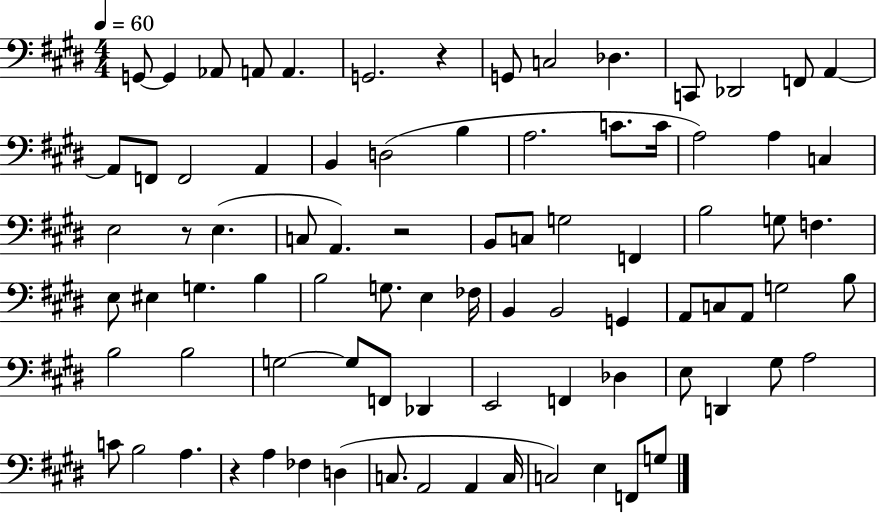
G2/e G2/q Ab2/e A2/e A2/q. G2/h. R/q G2/e C3/h Db3/q. C2/e Db2/h F2/e A2/q A2/e F2/e F2/h A2/q B2/q D3/h B3/q A3/h. C4/e. C4/s A3/h A3/q C3/q E3/h R/e E3/q. C3/e A2/q. R/h B2/e C3/e G3/h F2/q B3/h G3/e F3/q. E3/e E#3/q G3/q. B3/q B3/h G3/e. E3/q Fb3/s B2/q B2/h G2/q A2/e C3/e A2/e G3/h B3/e B3/h B3/h G3/h G3/e F2/e Db2/q E2/h F2/q Db3/q E3/e D2/q G#3/e A3/h C4/e B3/h A3/q. R/q A3/q Fb3/q D3/q C3/e. A2/h A2/q C3/s C3/h E3/q F2/e G3/e